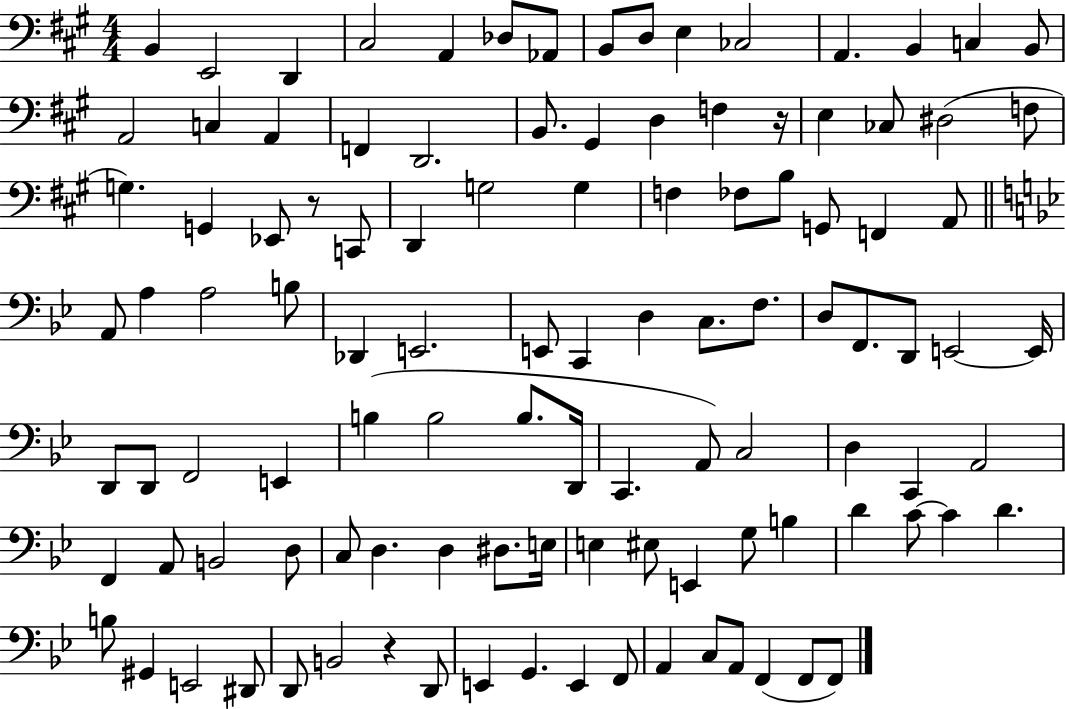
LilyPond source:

{
  \clef bass
  \numericTimeSignature
  \time 4/4
  \key a \major
  b,4 e,2 d,4 | cis2 a,4 des8 aes,8 | b,8 d8 e4 ces2 | a,4. b,4 c4 b,8 | \break a,2 c4 a,4 | f,4 d,2. | b,8. gis,4 d4 f4 r16 | e4 ces8 dis2( f8 | \break g4.) g,4 ees,8 r8 c,8 | d,4 g2 g4 | f4 fes8 b8 g,8 f,4 a,8 | \bar "||" \break \key bes \major a,8 a4 a2 b8 | des,4 e,2. | e,8 c,4 d4 c8. f8. | d8 f,8. d,8 e,2~ e,16 | \break d,8 d,8 f,2 e,4 | b4( b2 b8. d,16 | c,4. a,8) c2 | d4 c,4 a,2 | \break f,4 a,8 b,2 d8 | c8 d4. d4 dis8. e16 | e4 eis8 e,4 g8 b4 | d'4 c'8~ c'4 d'4. | \break b8 gis,4 e,2 dis,8 | d,8 b,2 r4 d,8 | e,4 g,4. e,4 f,8 | a,4 c8 a,8 f,4( f,8 f,8) | \break \bar "|."
}